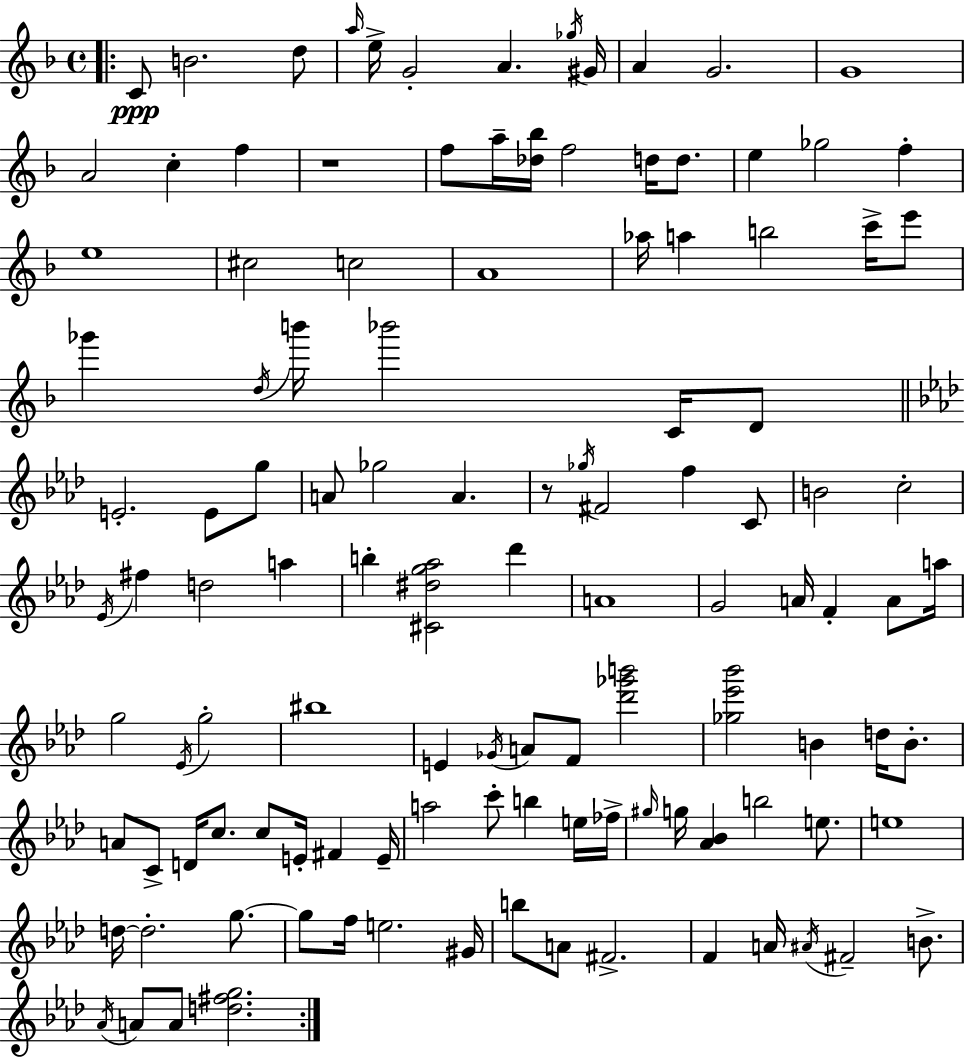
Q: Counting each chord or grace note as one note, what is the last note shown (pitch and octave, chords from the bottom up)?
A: [D5,F#5,G5]